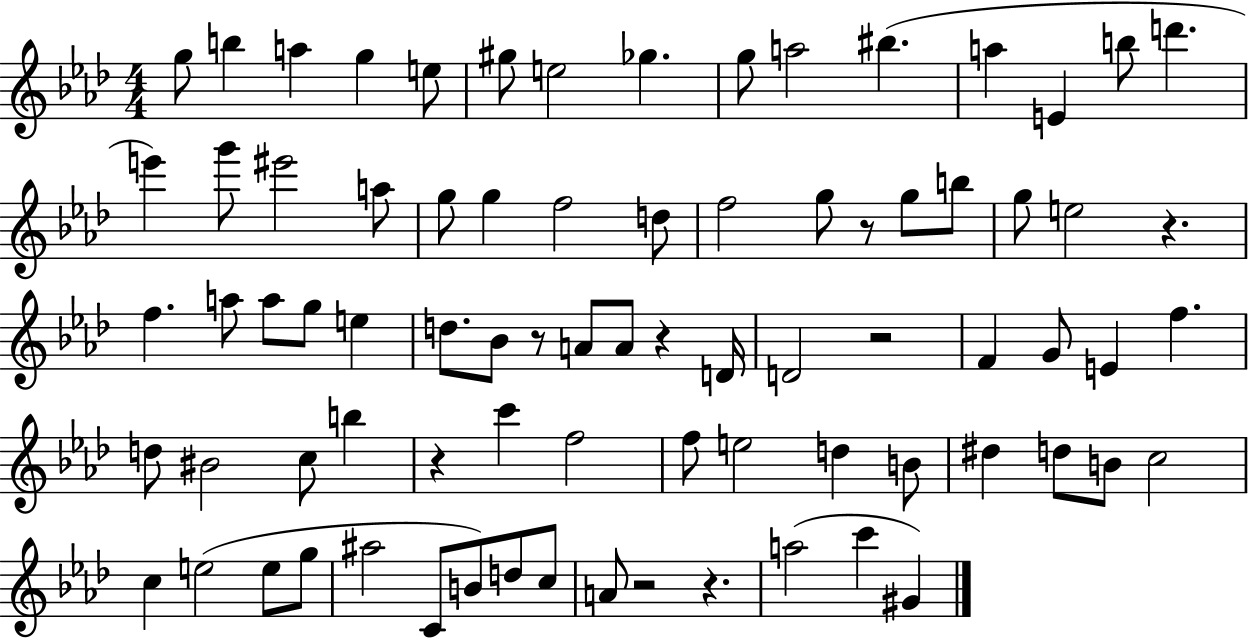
X:1
T:
M:4/4
L:1/8
K:Ab
g =b2 =a2 g2 =e | ^g =e4 _g3 | g =a4 (^b3 | =a2 =E2 =b =d'3 |
=e'2) g' ^e'4 =a | g g2 f4 =d | f4 g z g =b | g =e4 z3 |
f3 =a =a g =e2 | =d3/2 B z =A =A z2 =D/2 | =D4 z4 | F2 G =E2 f3 |
=d ^B4 c =b2 | z2 c'2 f4 | f =e4 =d2 =B | ^d2 =d =B c4 |
c2 (=e4 =e g | ^a4 C =B) =d c | =A z4 z3 | (=a4 c'2 ^G2) |]